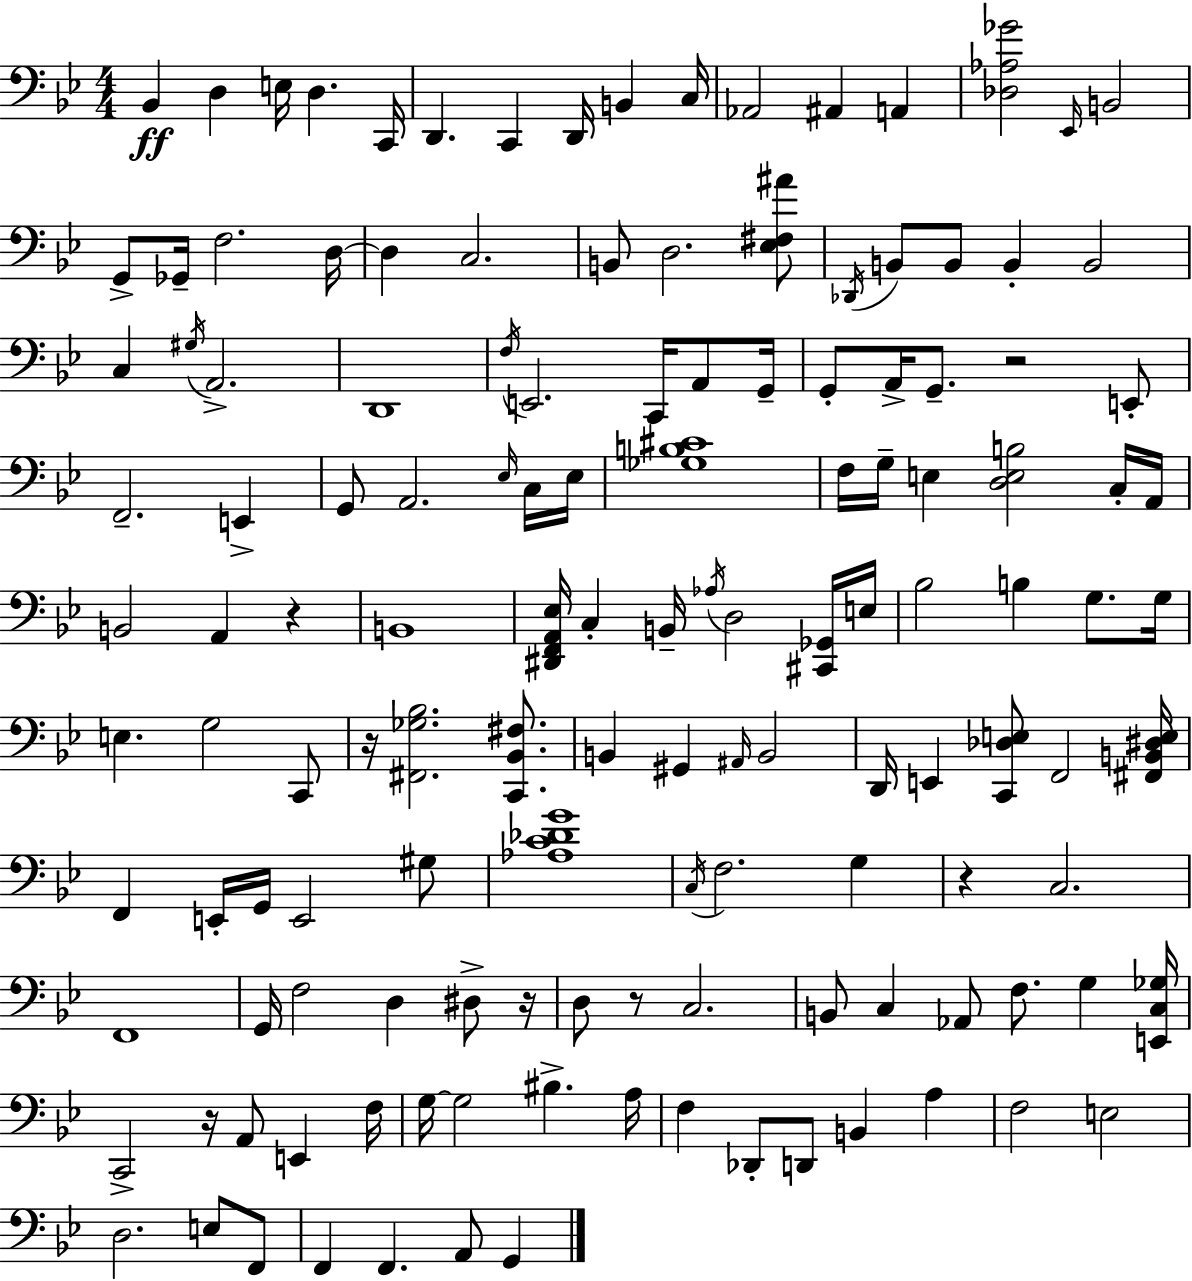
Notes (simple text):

Bb2/q D3/q E3/s D3/q. C2/s D2/q. C2/q D2/s B2/q C3/s Ab2/h A#2/q A2/q [Db3,Ab3,Gb4]/h {Eb2/s} B2/h G2/e Gb2/s F3/h. D3/s D3/q C3/h. B2/e D3/h. [Eb3,F#3,A#4]/e {Db2/s} B2/e B2/e B2/q B2/h C3/q {G#3/s} A2/h. D2/w {F3/s} E2/h. C2/s A2/e G2/s G2/e A2/s G2/e. R/h E2/e F2/h. E2/q G2/e A2/h. {Eb3/s} C3/s Eb3/s [Gb3,B3,C#4]/w F3/s G3/s E3/q [D3,E3,B3]/h C3/s A2/s B2/h A2/q R/q B2/w [D#2,F2,A2,Eb3]/s C3/q B2/s {Ab3/s} D3/h [C#2,Gb2]/s E3/s Bb3/h B3/q G3/e. G3/s E3/q. G3/h C2/e R/s [F#2,Gb3,Bb3]/h. [C2,Bb2,F#3]/e. B2/q G#2/q {A#2/s} B2/h D2/s E2/q [C2,Db3,E3]/e F2/h [F#2,B2,D#3,E3]/s F2/q E2/s G2/s E2/h G#3/e [Ab3,C4,Db4,G4]/w {C3/s} F3/h. G3/q R/q C3/h. F2/w G2/s F3/h D3/q D#3/e R/s D3/e R/e C3/h. B2/e C3/q Ab2/e F3/e. G3/q [E2,C3,Gb3]/s C2/h R/s A2/e E2/q F3/s G3/s G3/h B#3/q. A3/s F3/q Db2/e D2/e B2/q A3/q F3/h E3/h D3/h. E3/e F2/e F2/q F2/q. A2/e G2/q